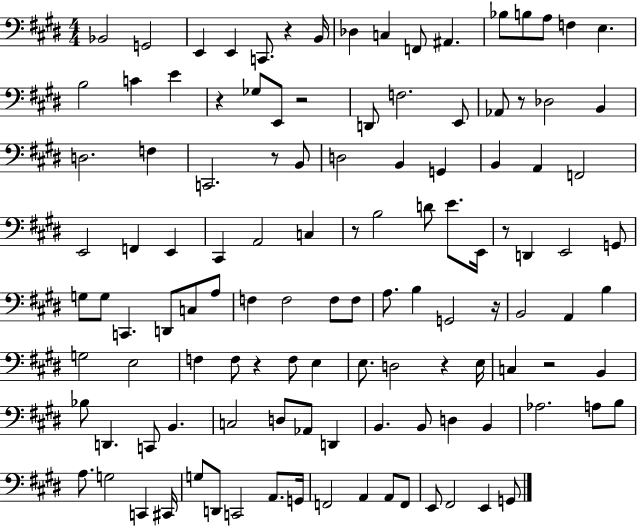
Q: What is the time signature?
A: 4/4